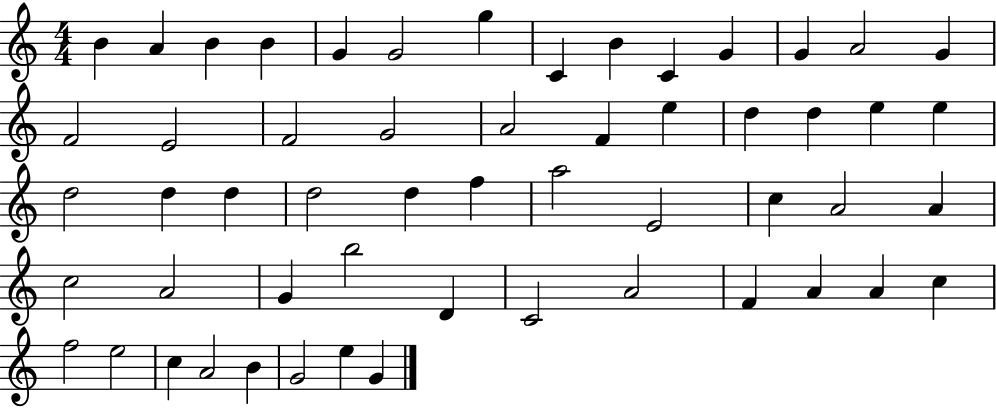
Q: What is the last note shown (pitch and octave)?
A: G4